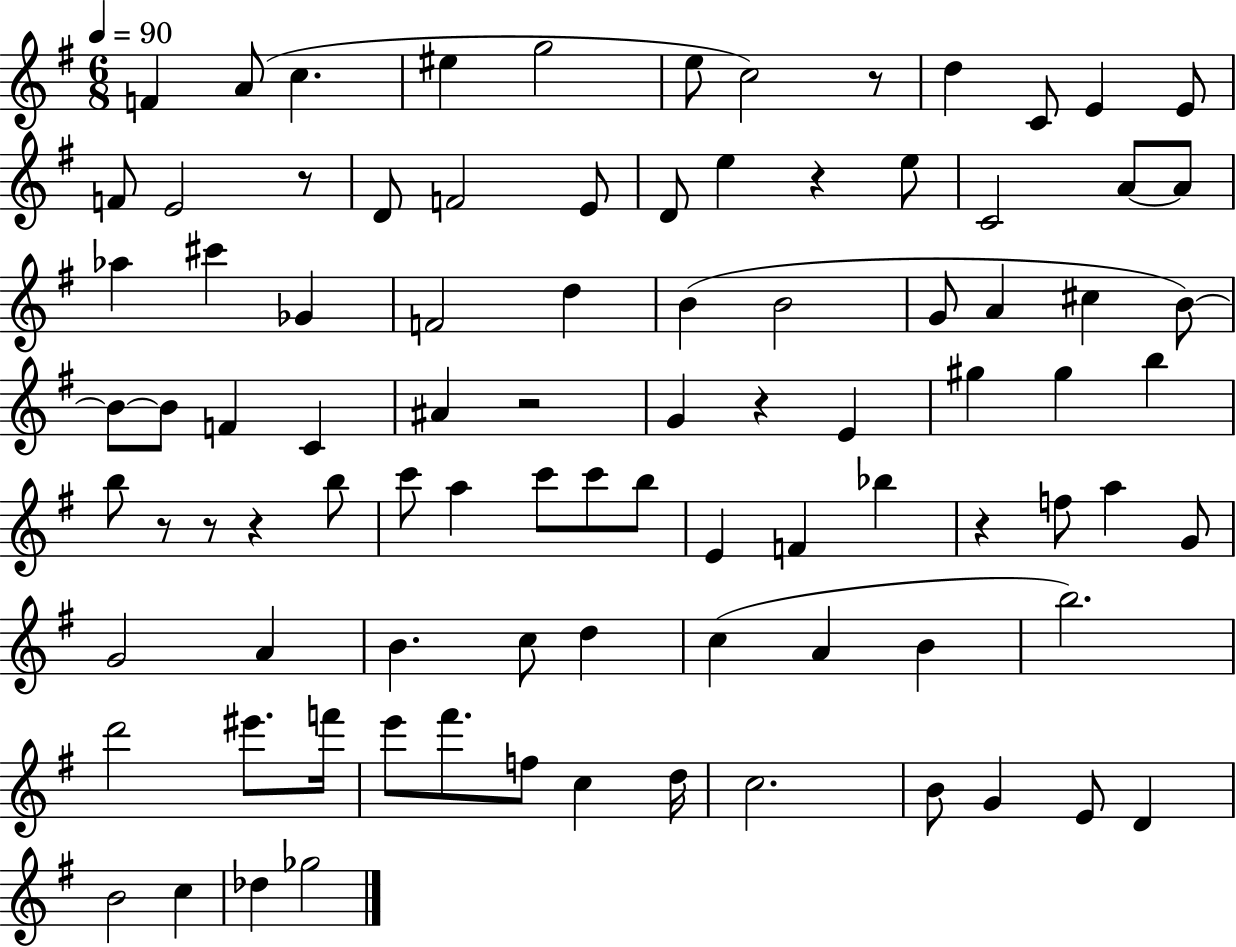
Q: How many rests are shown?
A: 9